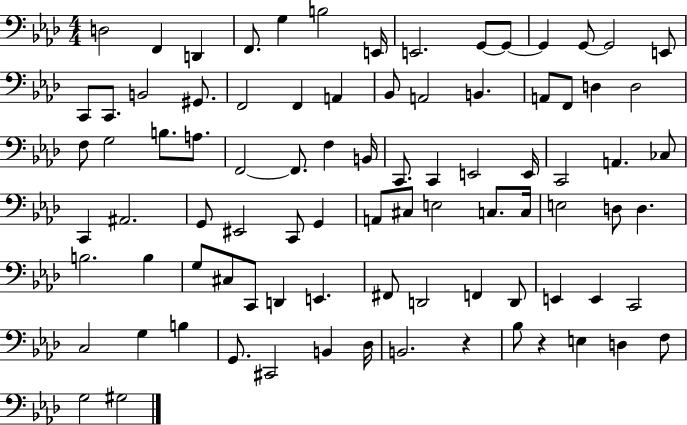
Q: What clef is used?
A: bass